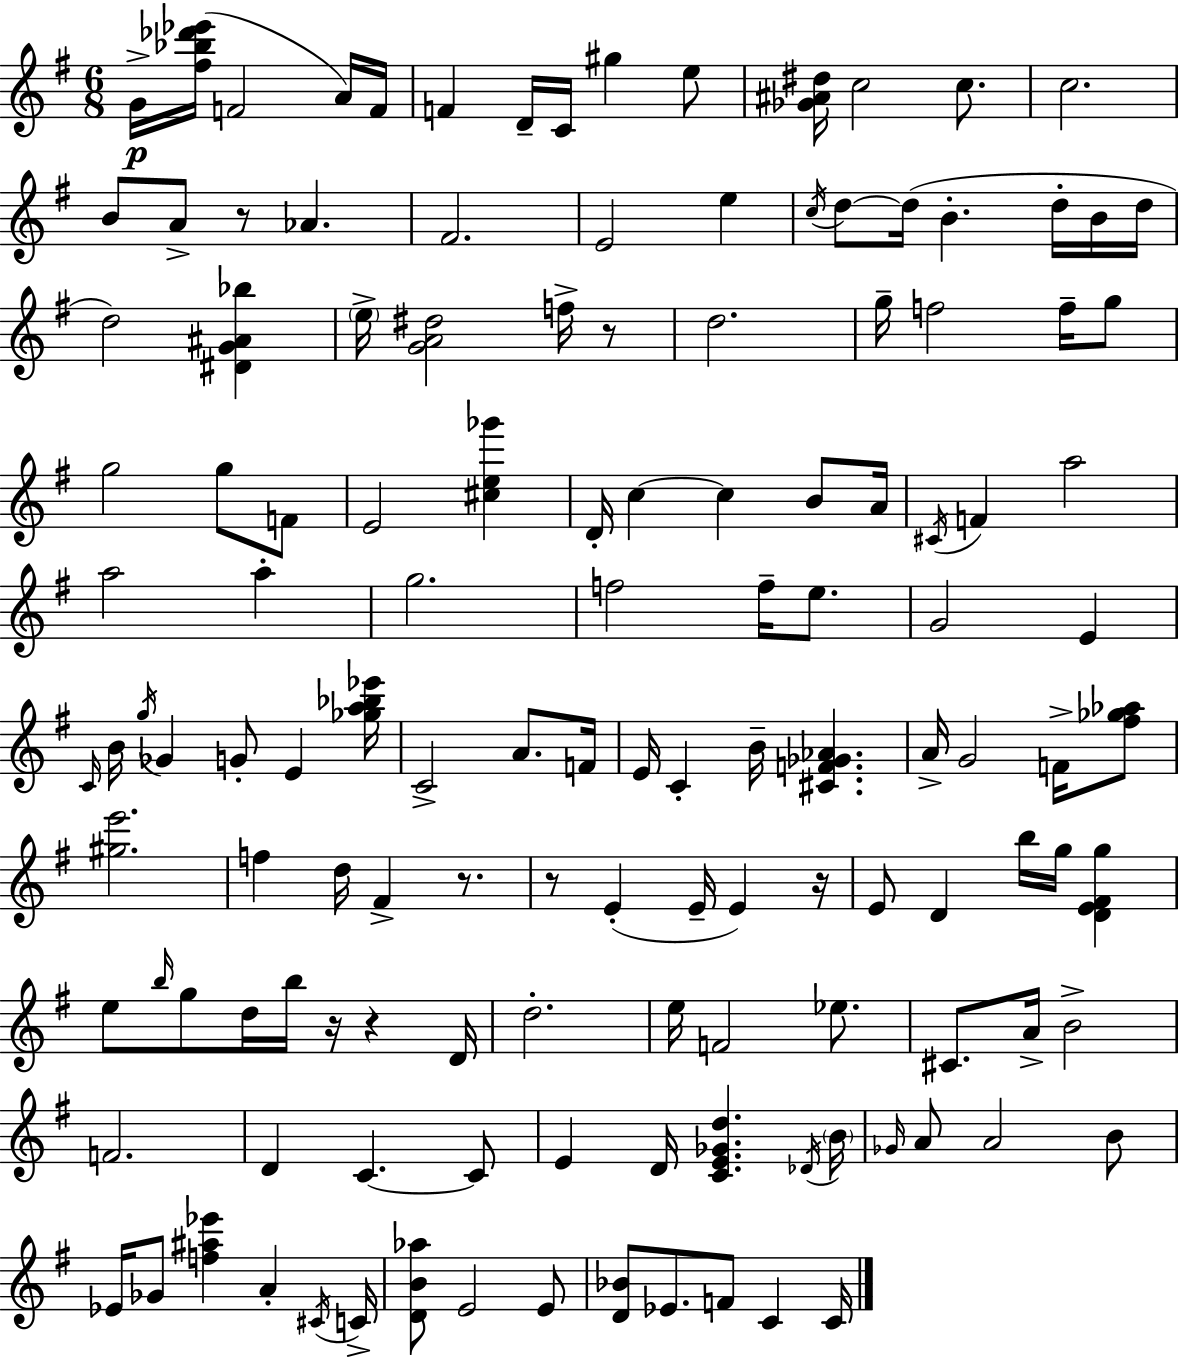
{
  \clef treble
  \numericTimeSignature
  \time 6/8
  \key e \minor
  g'16->\p <fis'' bes'' des''' ees'''>16( f'2 a'16) f'16 | f'4 d'16-- c'16 gis''4 e''8 | <ges' ais' dis''>16 c''2 c''8. | c''2. | \break b'8 a'8-> r8 aes'4. | fis'2. | e'2 e''4 | \acciaccatura { c''16 } d''8~ d''16( b'4.-. d''16-. b'16 d''16 | \break d''2) <dis' g' ais' bes''>4 | \parenthesize e''16-> <g' a' dis''>2 f''16-> r8 | d''2. | g''16-- f''2 f''16-- g''8 | \break g''2 g''8 f'8 | e'2 <cis'' e'' ges'''>4 | d'16-. c''4~ c''4 b'8 a'16 | \acciaccatura { cis'16 } f'4 a''2 | \break a''2 a''4-. | g''2. | f''2 f''16-- e''8. | g'2 e'4 | \break \grace { c'16 } b'16 \acciaccatura { g''16 } ges'4 g'8-. e'4 <ges'' a'' bes'' ees'''>16 | c'2-> a'8. f'16 | e'16 c'4-. b'16-- <cis' f' ges' aes'>4. | a'16-> g'2 f'16-> <fis'' ges'' aes''>8 | \break <gis'' e'''>2. | f''4 d''16 fis'4-> r8. | r8 e'4-.( e'16-- e'4) r16 | e'8 d'4 b''16 g''16 <d' e' fis' g''>4 | \break e''8 \grace { b''16 } g''8 d''16 b''16 r16 r4 d'16 | d''2.-. | e''16 f'2 ees''8. | cis'8. a'16-> b'2-> | \break f'2. | d'4 c'4.~ c'8 | e'4 d'16 <c' e' ges' d''>4. \acciaccatura { des'16 } \parenthesize b'16 | \grace { ges'16 } a'8 a'2 b'8 | \break ees'16 ges'8 <f'' ais'' ees'''>4 a'4-. \acciaccatura { cis'16 } c'16-> | <d' b' aes''>8 e'2 e'8 | <d' bes'>8 ees'8. f'8 c'4 c'16 | \bar "|."
}